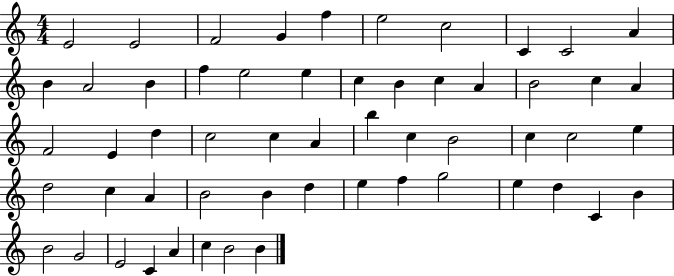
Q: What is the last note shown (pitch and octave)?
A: B4